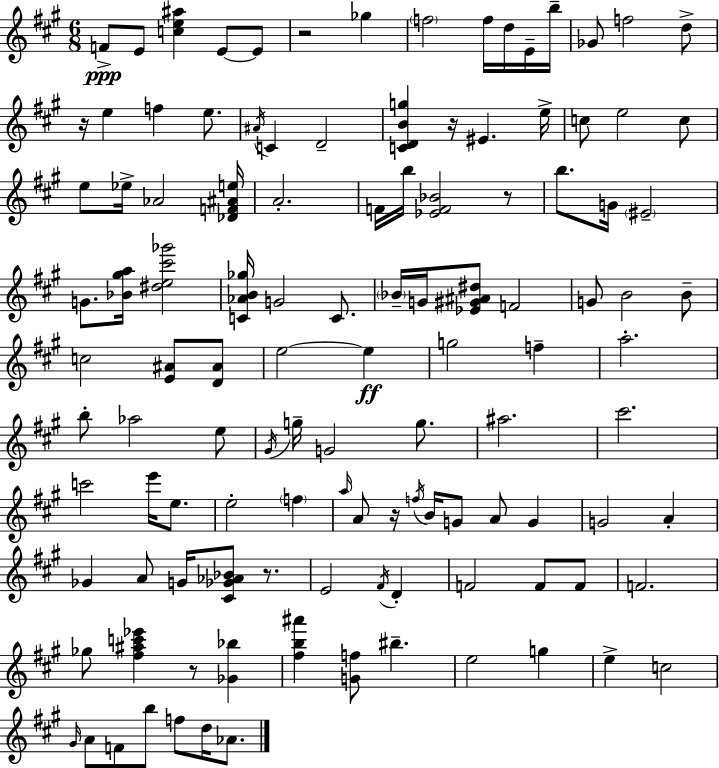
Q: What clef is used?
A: treble